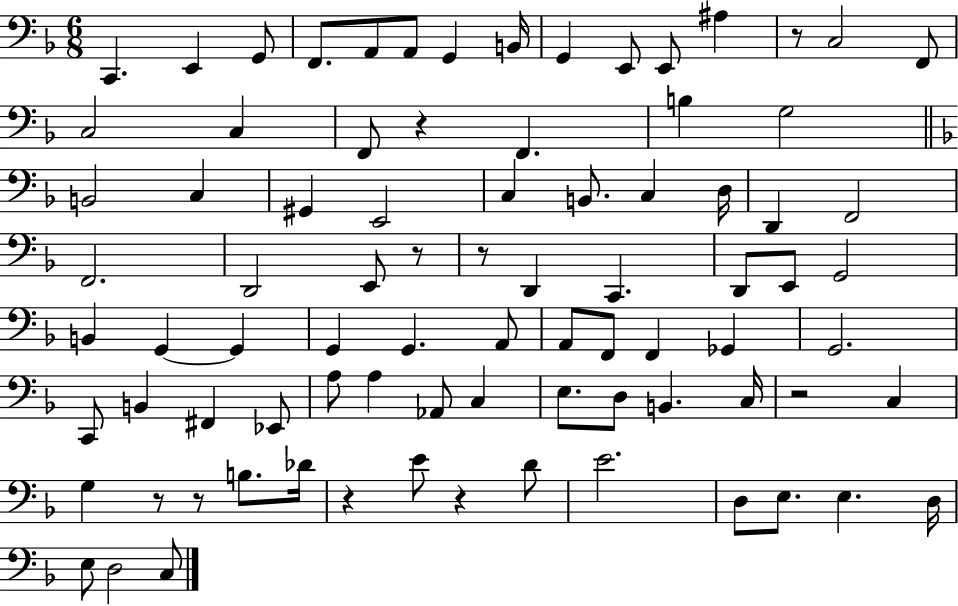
C2/q. E2/q G2/e F2/e. A2/e A2/e G2/q B2/s G2/q E2/e E2/e A#3/q R/e C3/h F2/e C3/h C3/q F2/e R/q F2/q. B3/q G3/h B2/h C3/q G#2/q E2/h C3/q B2/e. C3/q D3/s D2/q F2/h F2/h. D2/h E2/e R/e R/e D2/q C2/q. D2/e E2/e G2/h B2/q G2/q G2/q G2/q G2/q. A2/e A2/e F2/e F2/q Gb2/q G2/h. C2/e B2/q F#2/q Eb2/e A3/e A3/q Ab2/e C3/q E3/e. D3/e B2/q. C3/s R/h C3/q G3/q R/e R/e B3/e. Db4/s R/q E4/e R/q D4/e E4/h. D3/e E3/e. E3/q. D3/s E3/e D3/h C3/e